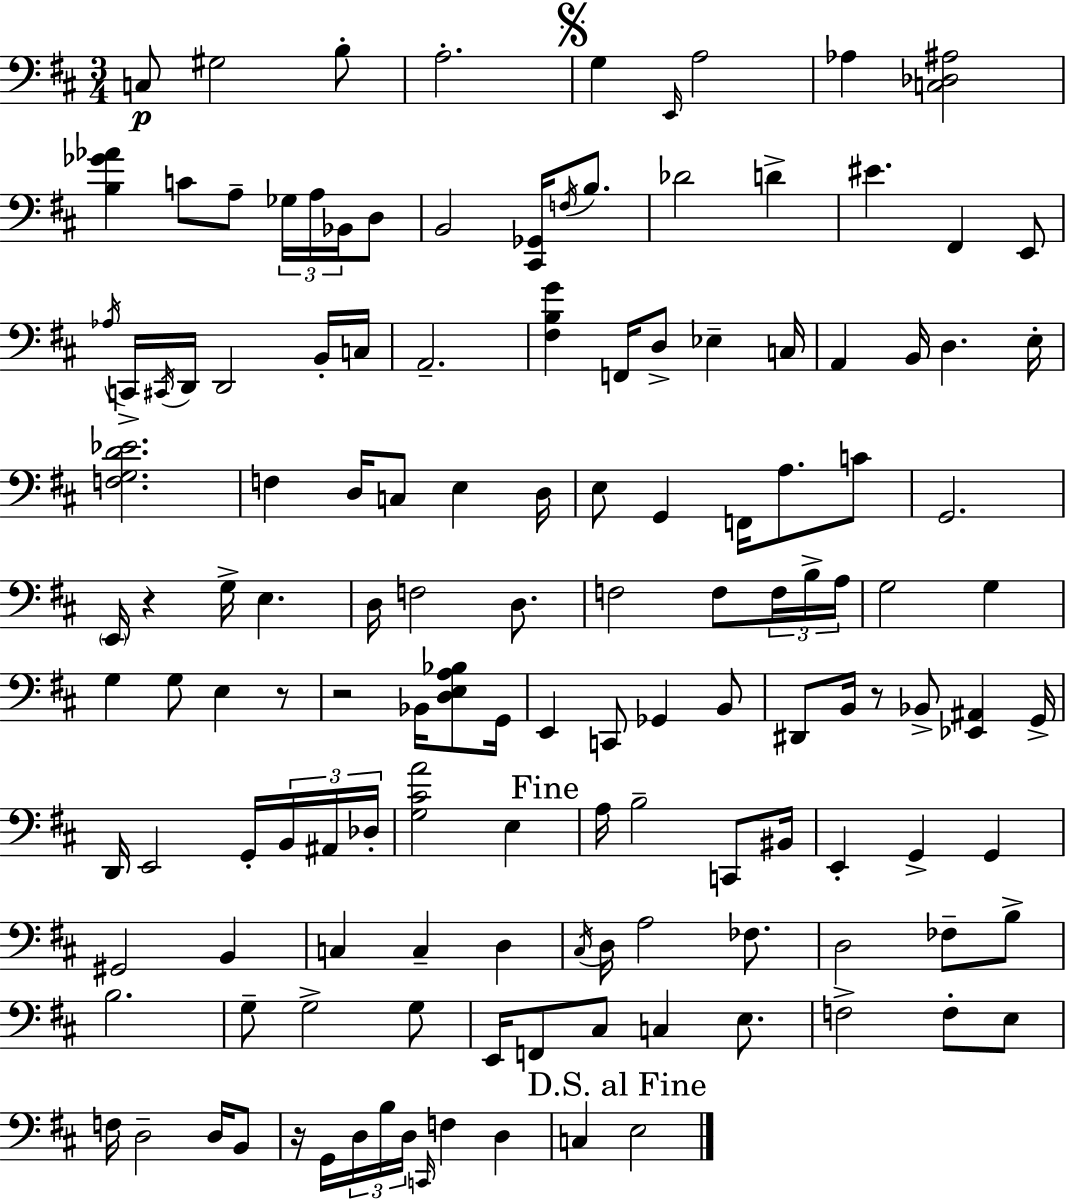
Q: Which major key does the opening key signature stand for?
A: D major